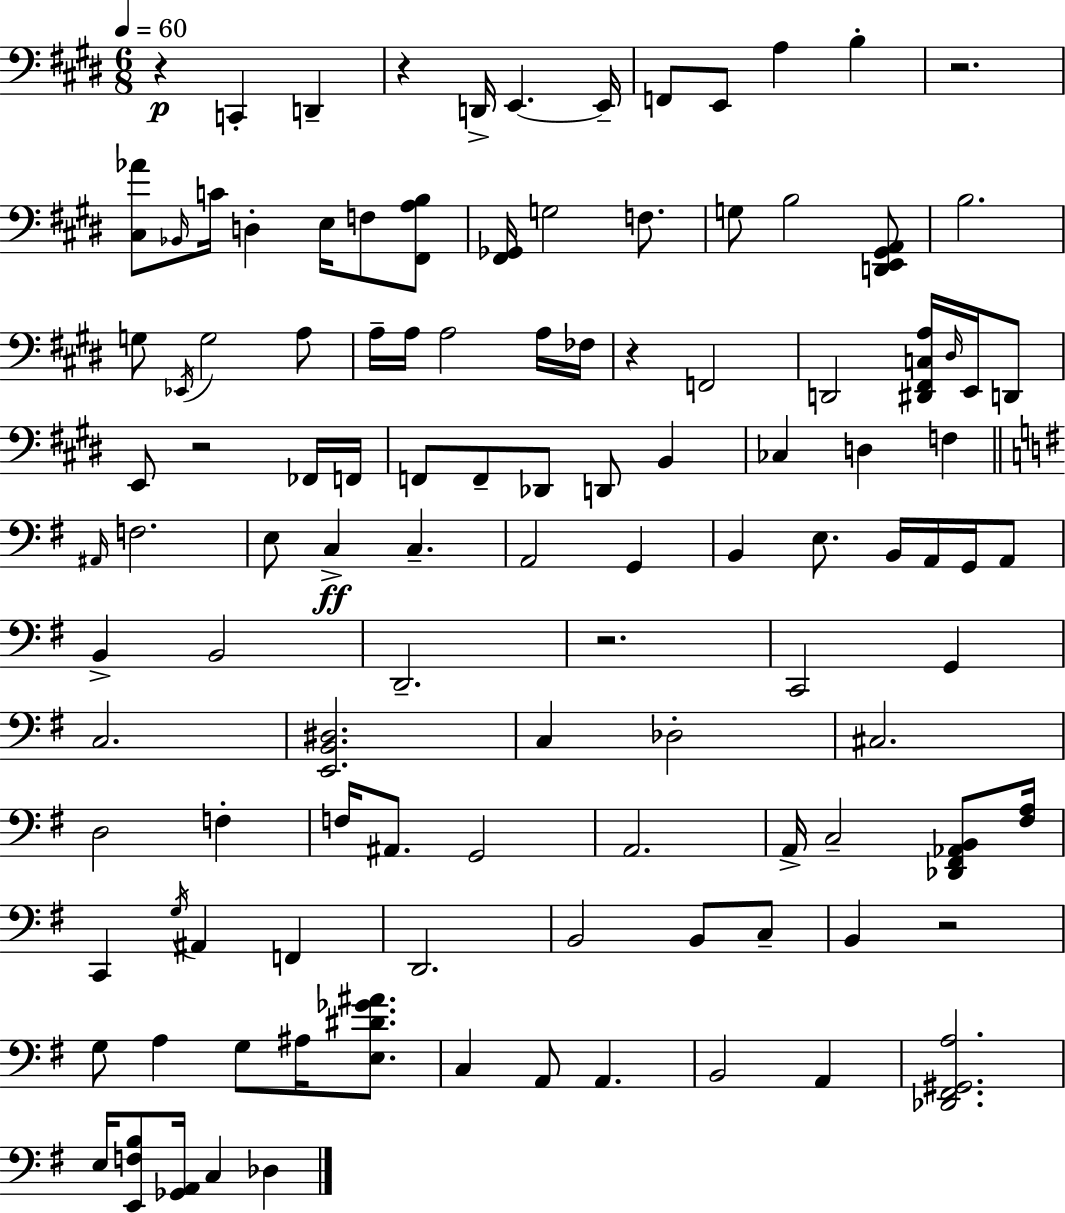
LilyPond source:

{
  \clef bass
  \numericTimeSignature
  \time 6/8
  \key e \major
  \tempo 4 = 60
  r4\p c,4-. d,4-- | r4 d,16-> e,4.~ e,16-- | f,8 e,8 a4 b4-. | r2. | \break <cis aes'>8 \grace { bes,16 } c'16 d4-. e16 f8 <fis, a b>8 | <fis, ges,>16 g2 f8. | g8 b2 <d, e, gis, a,>8 | b2. | \break g8 \acciaccatura { ees,16 } g2 a8 | a16-- a16 a2 a16 fes16 | r4 f,2 | d,2 <dis, fis, c a>16 \grace { dis16 } e,16 d,8 | \break e,8 r2 fes,16 f,16 | f,8 f,8-- des,8 d,8 b,4 | ces4 d4 f4 | \bar "||" \break \key g \major \grace { ais,16 } f2. | e8 c4->\ff c4.-- | a,2 g,4 | b,4 e8. b,16 a,16 g,16 a,8 | \break b,4-> b,2 | d,2.-- | r2. | c,2 g,4 | \break c2. | <e, b, dis>2. | c4 des2-. | cis2. | \break d2 f4-. | f16 ais,8. g,2 | a,2. | a,16-> c2-- <des, fis, aes, b,>8 <fis a>16 | \break c,4 \acciaccatura { g16 } ais,4 f,4 | d,2. | b,2 b,8 c8-- | b,4 r2 | \break g8 a4 g8 ais16 <e dis' ges' ais'>8. | c4 a,8 a,4. | b,2 a,4 | <des, fis, gis, a>2. | \break e16 <e, f b>8 <ges, a,>16 c4 des4 | \bar "|."
}